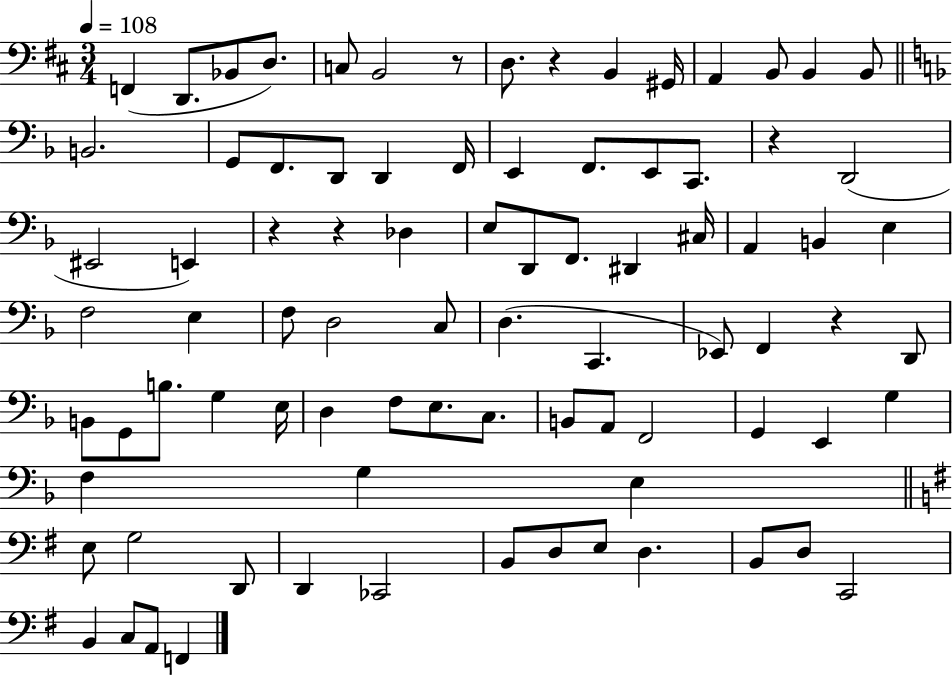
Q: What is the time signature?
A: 3/4